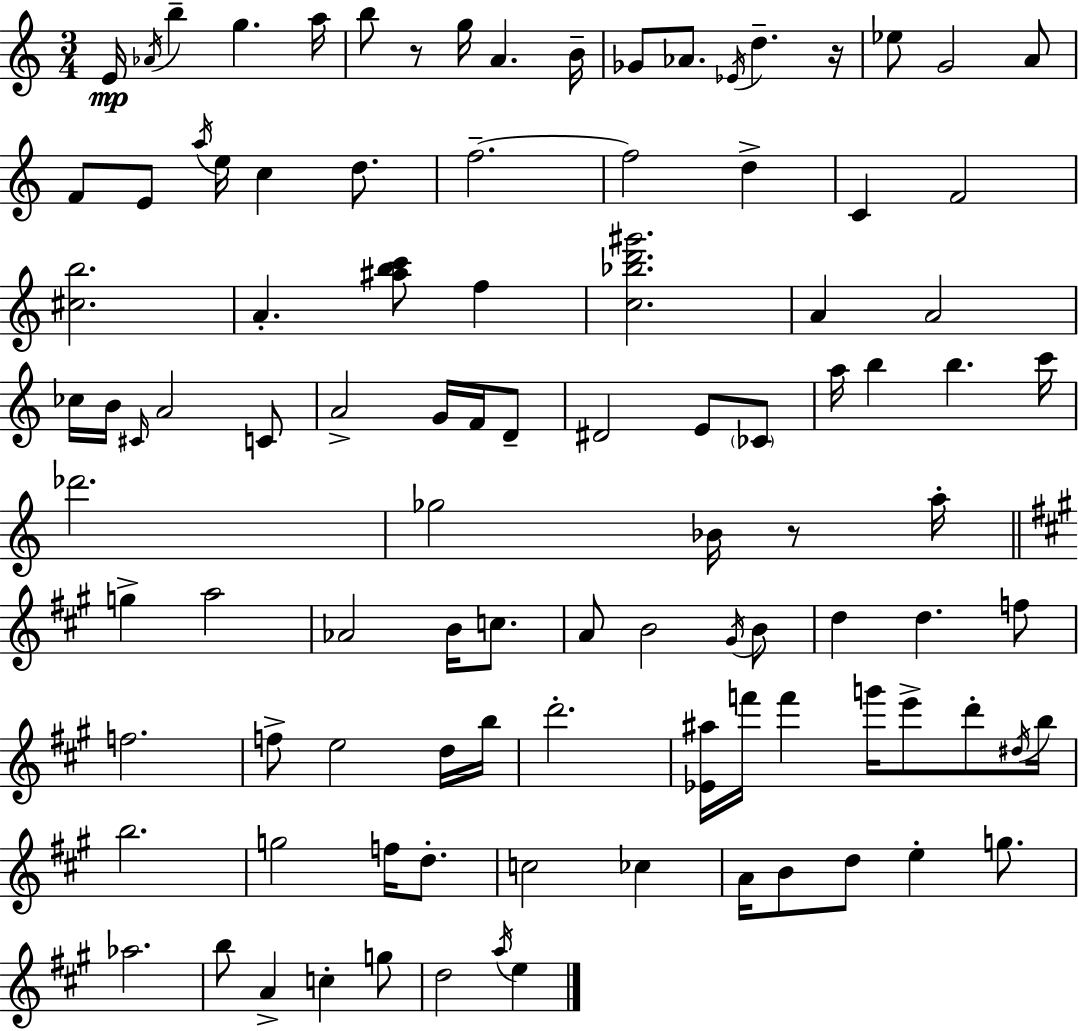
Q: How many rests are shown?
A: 3